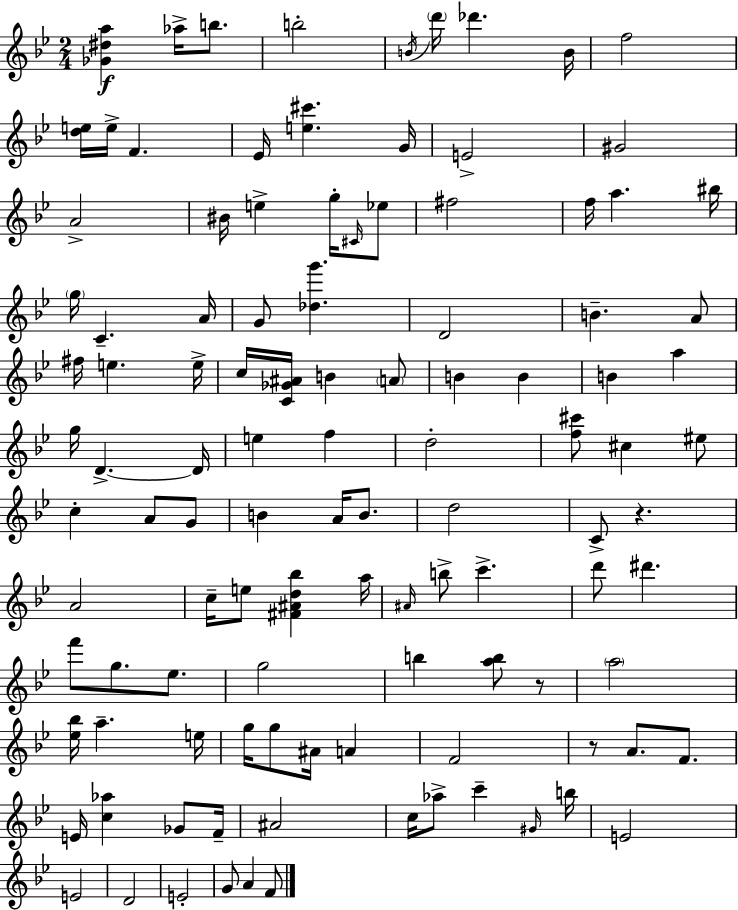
[Gb4,D#5,A5]/q Ab5/s B5/e. B5/h {B4/s} D6/s Db6/q. B4/s F5/h [D5,E5]/s E5/s F4/q. Eb4/s [E5,C#6]/q. G4/s E4/h G#4/h A4/h B#4/s E5/q G5/s {C#4/s} Eb5/e F#5/h F5/s A5/q. B#5/s G5/s C4/q. A4/s G4/e [Db5,G6]/q. D4/h B4/q. A4/e F#5/s E5/q. E5/s C5/s [C4,Gb4,A#4]/s B4/q A4/e B4/q B4/q B4/q A5/q G5/s D4/q. D4/s E5/q F5/q D5/h [F5,C#6]/e C#5/q E#5/e C5/q A4/e G4/e B4/q A4/s B4/e. D5/h C4/e R/q. A4/h C5/s E5/e [F#4,A#4,D5,Bb5]/q A5/s {A#4/s} B5/e C6/q. D6/e D#6/q. F6/e G5/e. Eb5/e. G5/h B5/q [A5,B5]/e R/e A5/h [Eb5,Bb5]/s A5/q. E5/s G5/s G5/e A#4/s A4/q F4/h R/e A4/e. F4/e. E4/s [C5,Ab5]/q Gb4/e F4/s A#4/h C5/s Ab5/e C6/q {G#4/s} B5/s E4/h E4/h D4/h E4/h G4/e A4/q F4/e